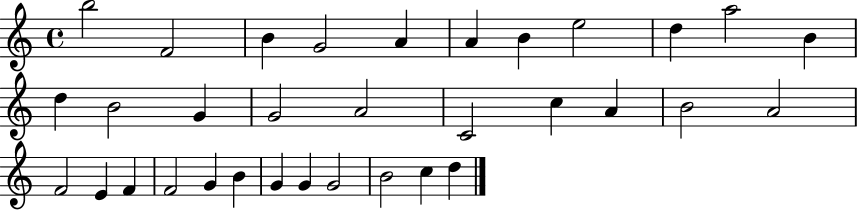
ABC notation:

X:1
T:
M:C
L:1/8
K:C
b4 F4 | B2 G4 A2 | A2 B2 e4 | d2 a4 B2 |
d2 B4 G2 | G4 A4 | C4 c2 A2 | B4 A4 |
F4 E2 F2 | F4 G2 B2 | G2 G2 G4 | B4 c2 d2 |]